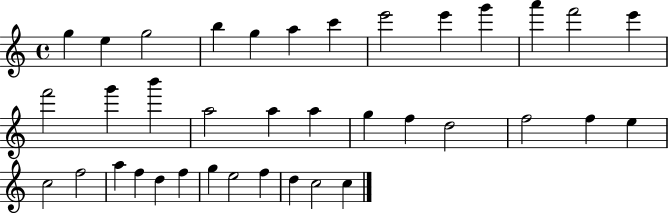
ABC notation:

X:1
T:
M:C
L:1/8
K:C
g2 e2 g4 | b2 g2 a2 c'2 | e'4 e'2 g'2 | a'2 f'4 e'2 |
f'4 g'2 b'2 | a4 a2 a2 | g2 f2 d4 | f4 f2 e2 |
c4 f4 | a2 f2 d2 f2 | g2 e4 f2 | d2 c4 c2 |]